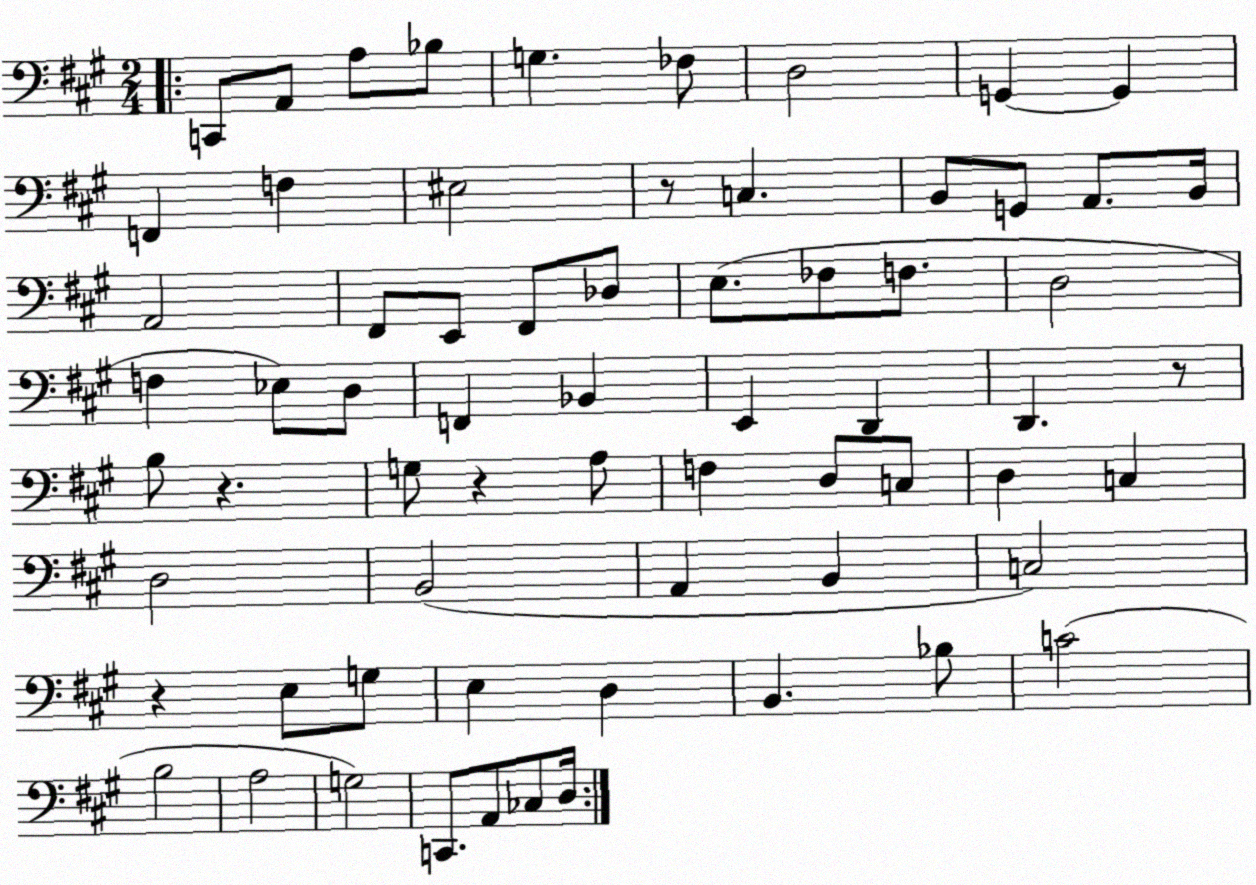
X:1
T:
M:2/4
L:1/8
K:A clef=bass
|: =C,, A,, A, _B, | =G,3 _F, | D,4 | =G,,2- =G,,2 |
=F,,2 =F,2 | ^E,4 | z =C,3 | B,, =G,, A,,3/2 B,,/2 |
A,,4 | F,, E,, F,, _D, | (E,3/2 _F, =F,3/2 | D,4 |
=F,2 _E,) D, | =F,,2 _B,,2 | E,,2 D,,2 | D,,3 z |
B, z3 | =G, z2 A, | =F,2 D, =C, | D,2 =C,2 |
D,4 | (B,,4 | A,,2 B,,2 | =C,4) |
z2 E, =G, | E,2 D,2 | B,,3 _B, | (=C4 |
B,4 | A,4 | =G,4) | =C,,3/2 A,, _C, D,/2 :|